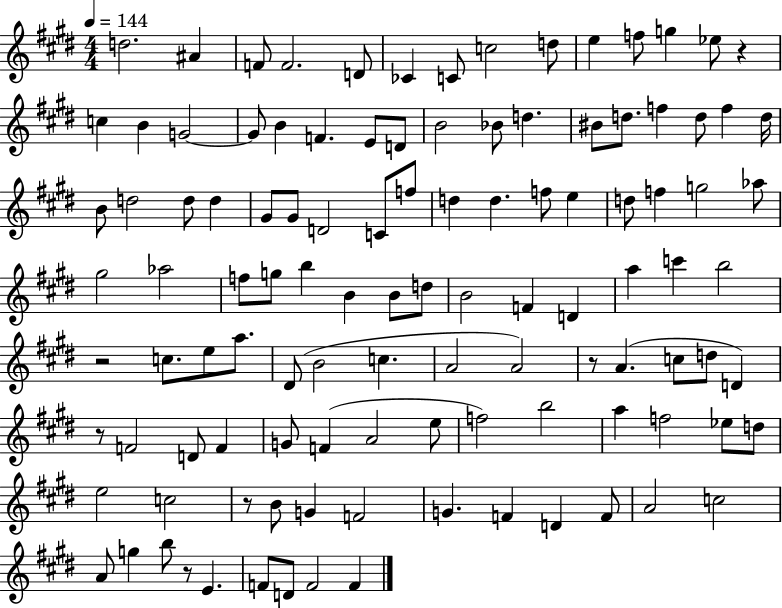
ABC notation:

X:1
T:
M:4/4
L:1/8
Q:1/4=144
K:E
=d6 ^A2 | =F =F6 =D | _C2 =C =c4 =d | e2 =f =g2 _e z2 |
=c2 B2 =G4- | =G B2 =F3 E =D | B4 _B =d3 | ^B =d3/2 =f2 =d =f2 =d/2 |
B =d4 =d =d2 | G G =D4 =C =f | =d2 =d3 =f e2 | =d =f2 =g4 _a |
g4 _a4 | =f =g b2 B2 B =d | B4 =F2 =D2 | a2 =c'2 b4 |
z4 =c3/2 e a3/2 | (D B4 =c3 | A4 A4) | z (A3 =c =d =D2) |
z =F4 =D =F2 | =G (=F2 A4 e | =f4) b4 | a2 =f4 _e =d |
e4 =c4 | z B =G2 =F4 | =G3 =F2 =D2 =F | A4 =c4 |
A =g2 b z E3 | =F =D =F4 =F2 |]